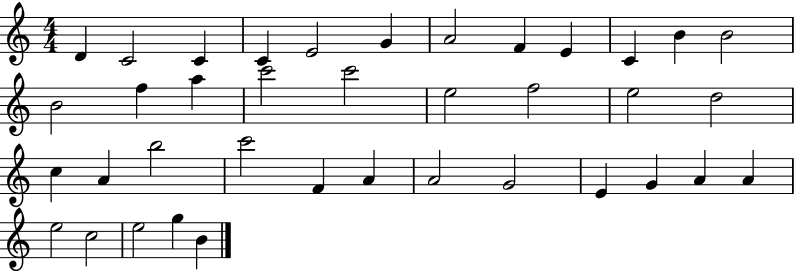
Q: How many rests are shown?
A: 0